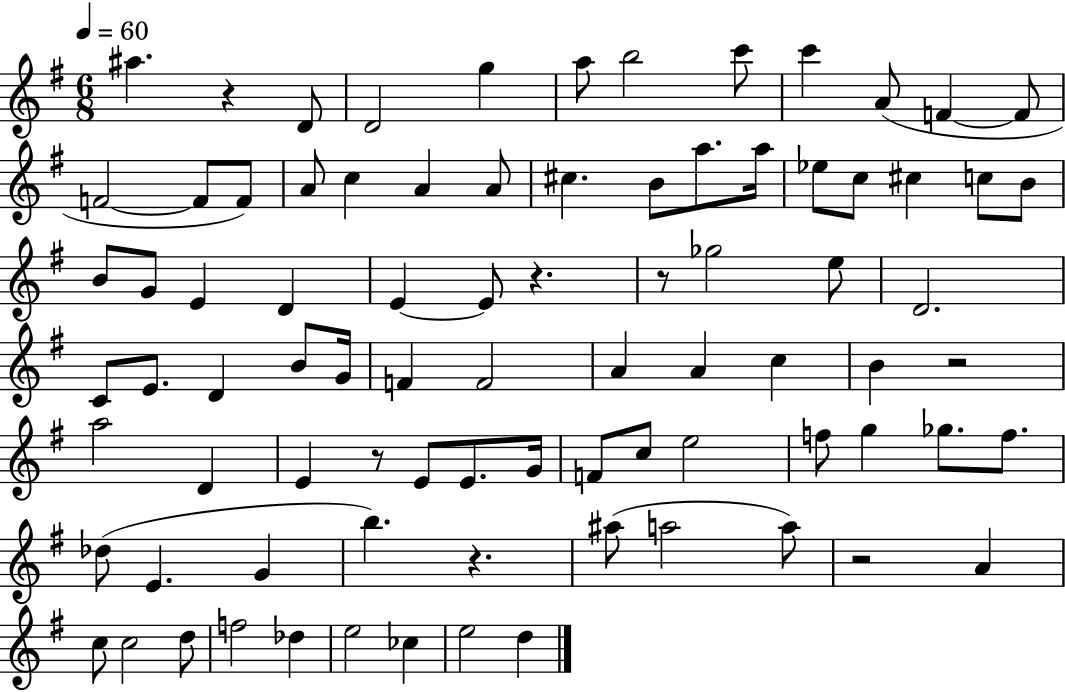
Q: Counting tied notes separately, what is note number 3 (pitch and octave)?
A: D4